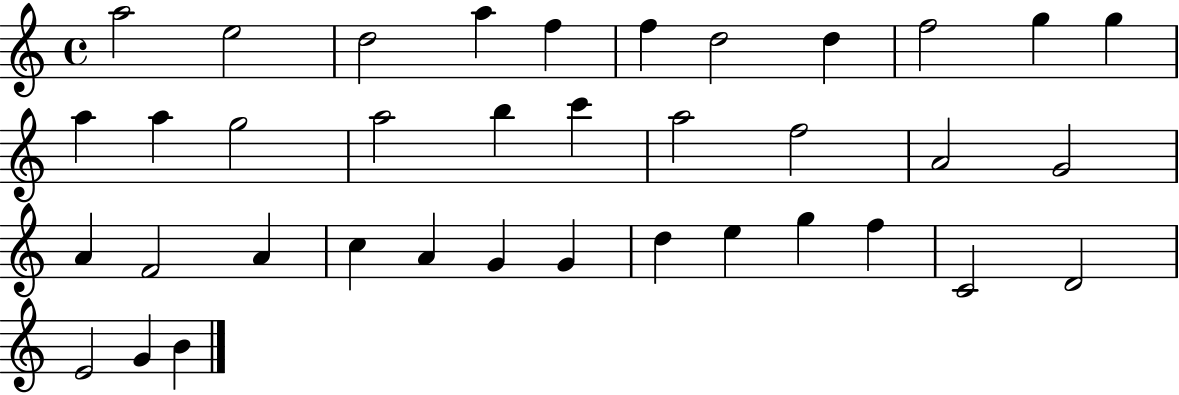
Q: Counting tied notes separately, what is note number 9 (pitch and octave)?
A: F5